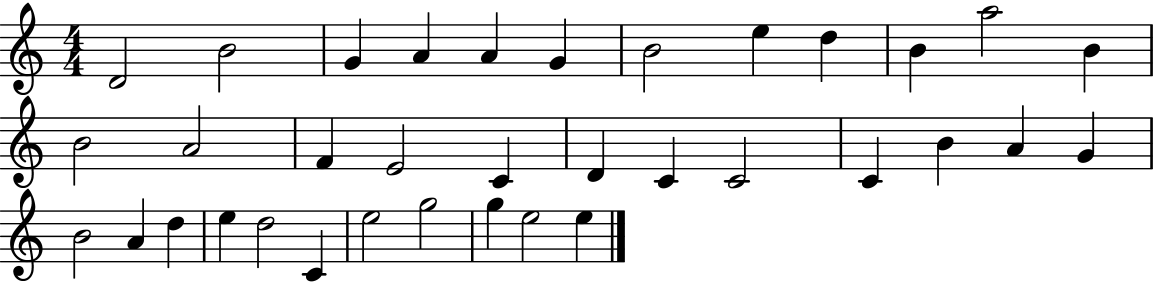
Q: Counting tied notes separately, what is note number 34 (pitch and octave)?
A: E5